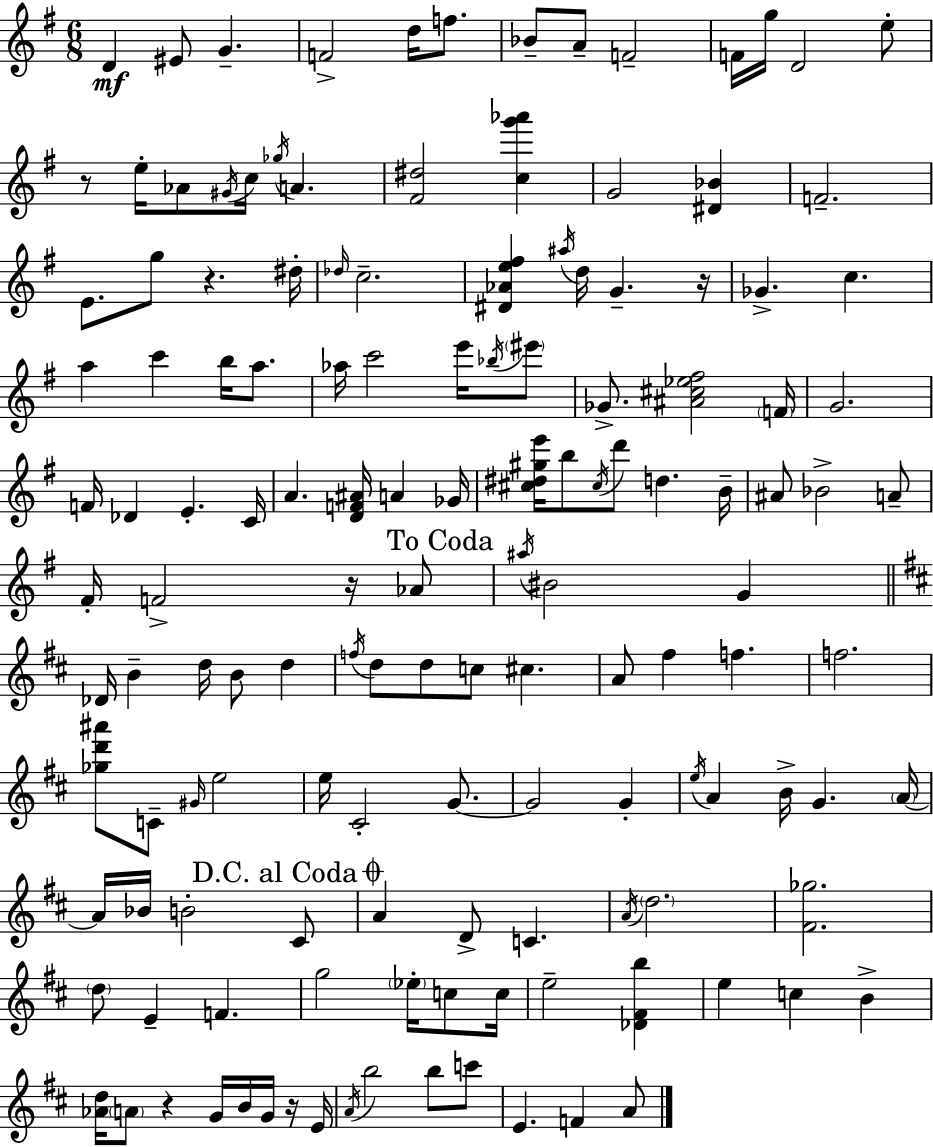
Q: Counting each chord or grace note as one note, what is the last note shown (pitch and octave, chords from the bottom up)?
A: A4